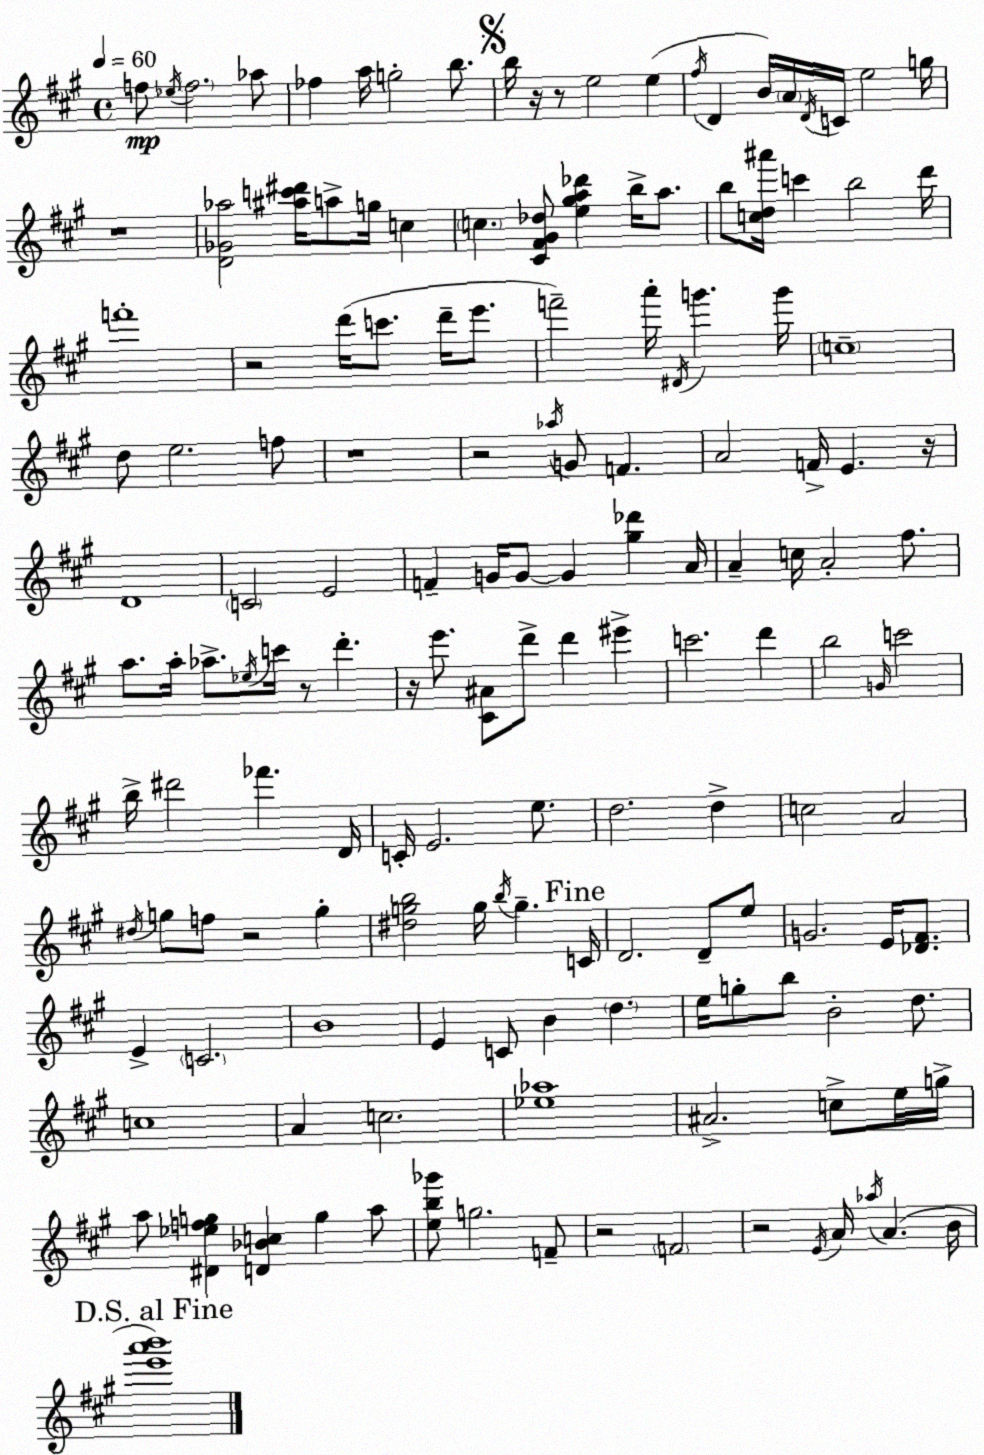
X:1
T:
M:C
L:1/8
Q:1/4=60
K:A
!mp!=f {/_e/2} =f6 _a | _f2 a/2 .=g4 b3/2 !segno!| b/2 z/2 z e4 (e2 | {/f/2} D2 B/2) A/2 {/D/2} =C/2 e4 =g/2 |
z8 | [D_G_a]4 [^a=c'^d']/2 !accent!=a =g/2 =c2 | =c3 [^CFG_d] [ega_d']2 !accent!b/2 a3/2 | b [=cd^a']/2 =c'2 b4 d'/2 |
.=f'8 | z4 (d'/2 =c'3/2 !tenuto!d'/2 e'3/2 | !tenuto!=f'4) .a'/2 {/^D/2} =g'3 =g'/2 | !tenuto!=c8 |
d e6 =f | z8 | z4 {/_a/2} =G =F3 | A4 !accent!=F/2 E3 z/2 |
D8 | =C4 E4 | !tenuto!=F2 =G/2 =G- =G2 [^g_d']2 A/2 | !tenuto!A2 =c/2 .A4 f3/2 |
a3/2 .a/2 !accent!_a3/2 {/_e/2} =c'/2 z .d'3 | z/2 e'3/2 [C^A] !accent!d' d'2 !accent!^e'2 | =c'6 d'2 | b4 {=G/2} =c'4 |
!accent!b/2 ^d'4 _f'3 =D/2 | .=C/2 E6 e3/2 | d6 !accent!d2 | =c4 A4 |
{/^d/2} =g =f z4 .=g2 | [^d=gb]4 =g/2 {/b/2} !tenuto!=g3 =C/2 "^Fine"| D6 !tenuto!D e | =G6 E/2 [_DF]3/2 |
!accent!E2 =C6 | B8 | E2 =C B2 d3 | e/2 .=g b .B4 d3/2 |
=c8 | A2 =c6 | [_e_a]8 | !accent!^A6 !accent!=c e/2 !accent!=g/2 |
a [^D_e=f=g]2 [=D_B=c]2 =g2 a | [eb_g'] =g6 !tenuto!=F | z4 =F4 | z4 {/E/2} A/2 {/_a/2} (=A3 B/2 |
[e'a'b']8) "^D.S. al Fine"|]